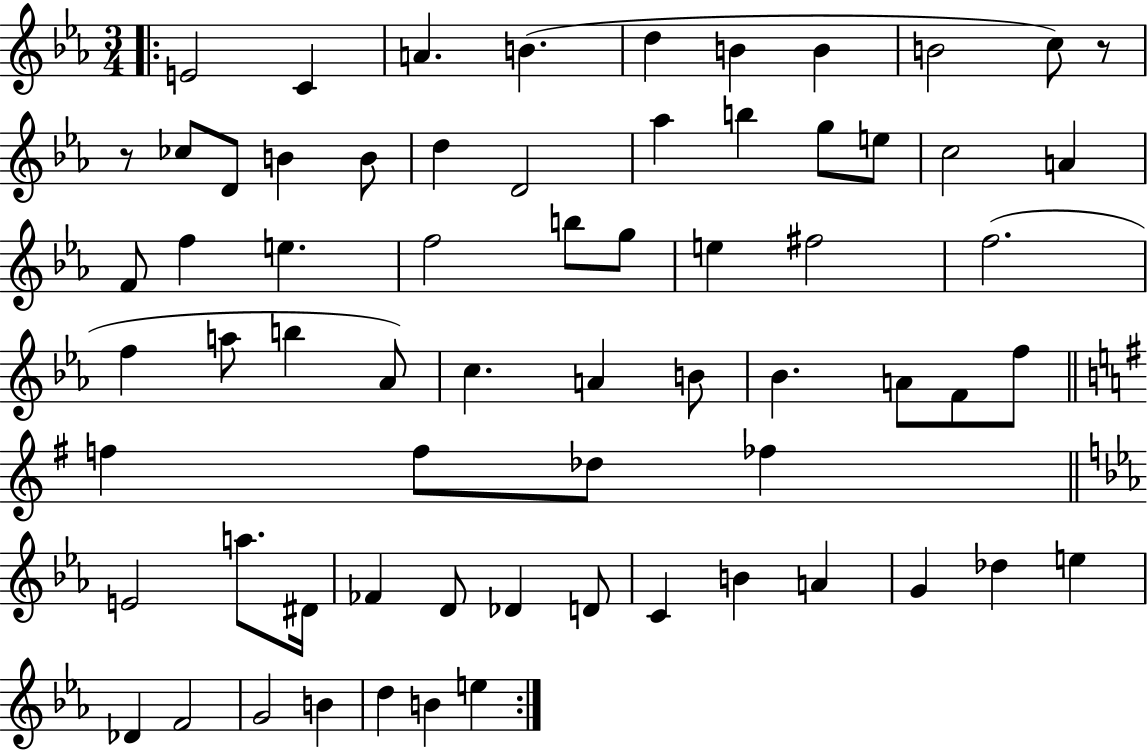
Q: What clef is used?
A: treble